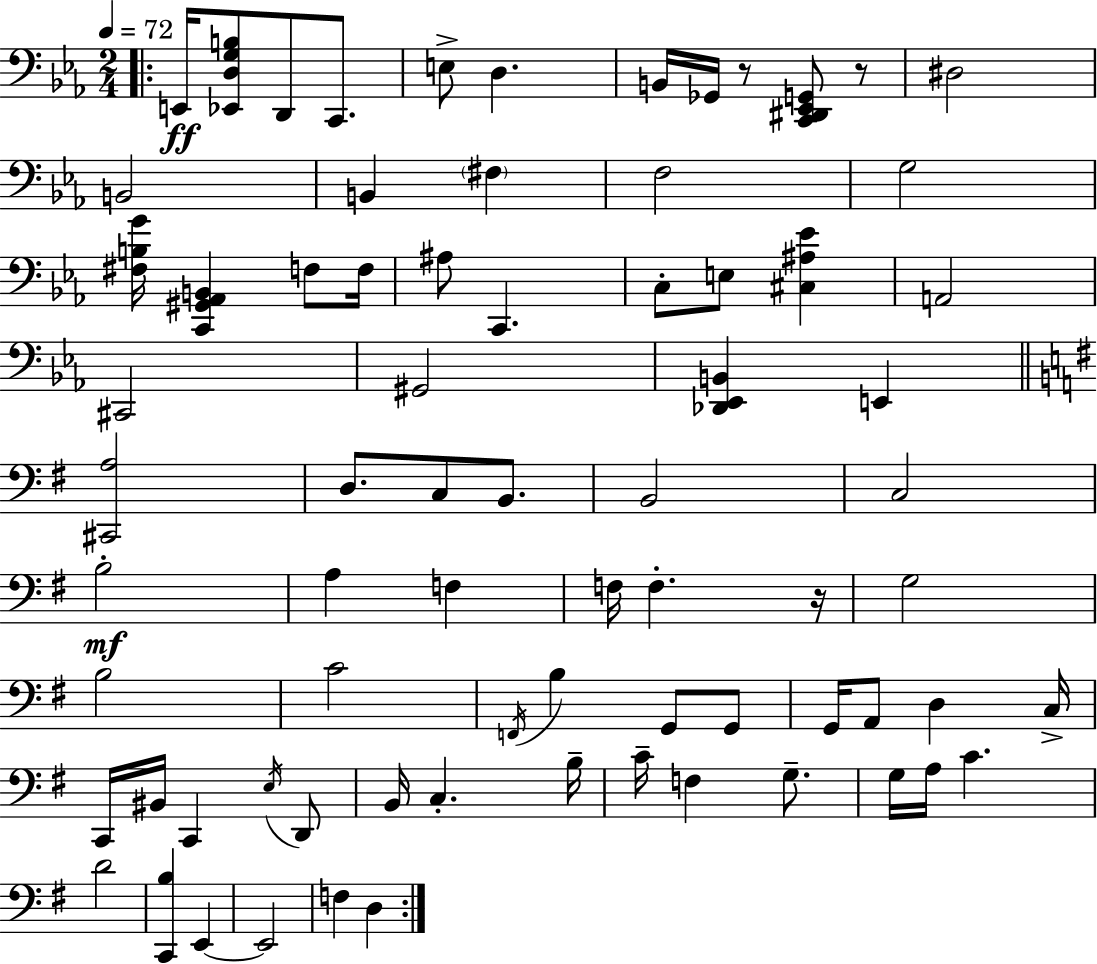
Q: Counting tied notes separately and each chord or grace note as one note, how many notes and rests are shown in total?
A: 74